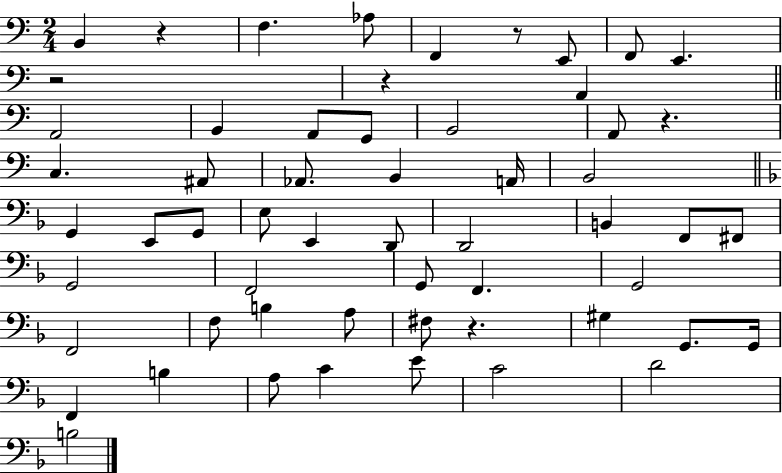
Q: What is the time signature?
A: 2/4